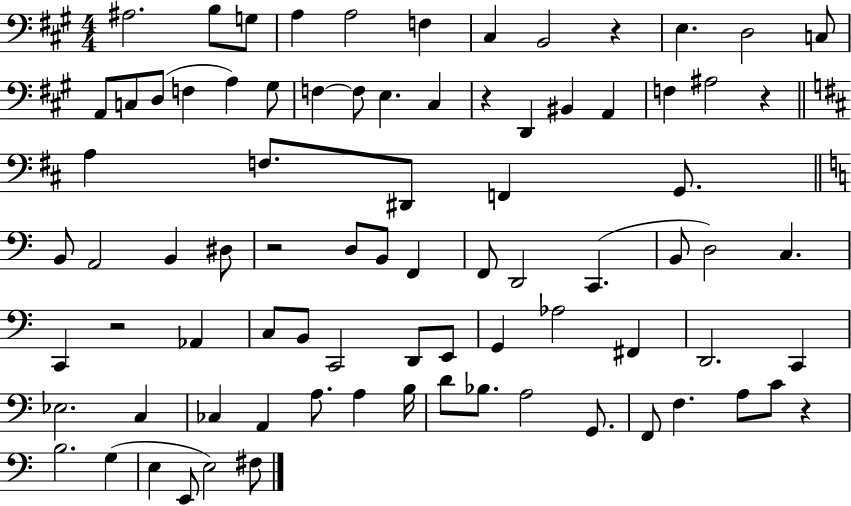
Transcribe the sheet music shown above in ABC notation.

X:1
T:
M:4/4
L:1/8
K:A clef=bass
^A,6 B, =G, | A,2 A,4 =F,2 | C,2 B,,4 z2 | E,3 D,4 =C, |
A,, =C, (D, =F,2 A,2) G, | =F,2- =F, E,3 C,2 | z2 D,,2 ^B,,2 A,,2 | =F,2 ^A,4 z2 ||
K:Bm clef=bass
A,2 =F,3/2 ^D,, =F,,2 G,,3/2 ||
K:Am clef=bass
B,, A,,4 B,,2 ^D, | z4 D, B,, F,,2 | F,, D,,4 (C,,3 | B,, D,4) C,3 |
C,,2 z4 _A,,2 | C, B,, C,,4 D,, E,, | G,,2 _A,4 ^F,,2 | D,,6 C,,2 |
_E,6 C,2 | _C,2 A,,2 A,3/2 A,2 B,/2 | D _B,3/2 A,4 G,,3/2 | F,, F,3 A, C z2 |
B,6 (G,2 | E,2 E,, E,4) ^F, |]